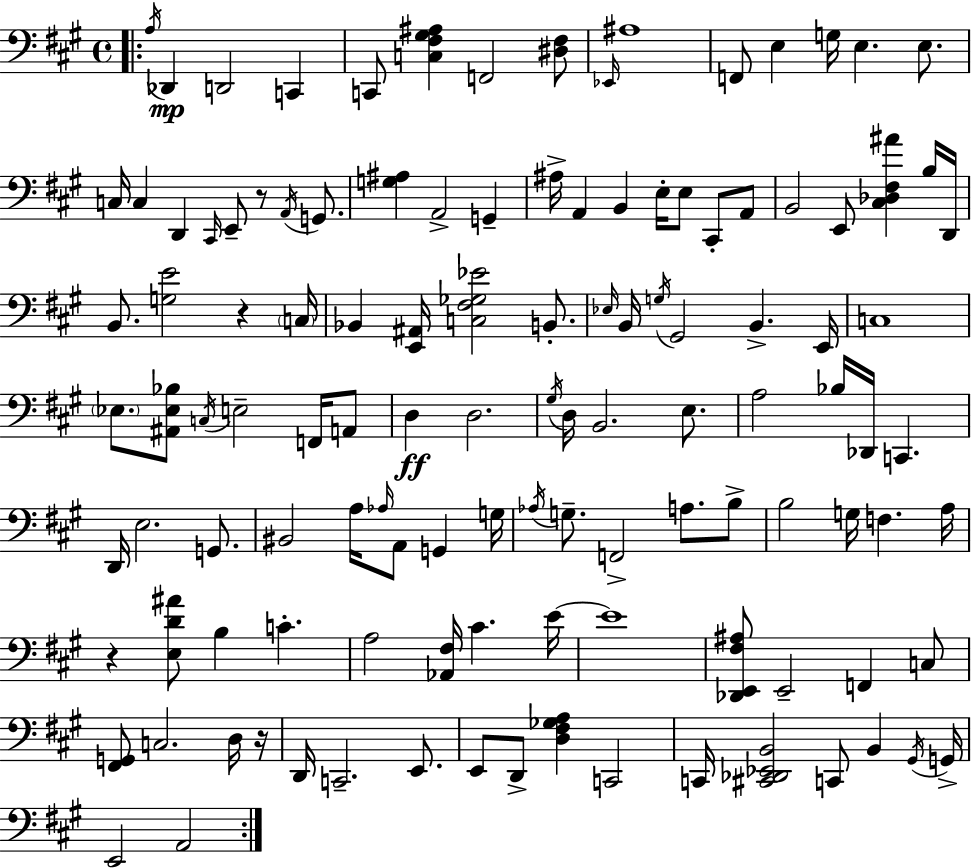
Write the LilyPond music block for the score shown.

{
  \clef bass
  \time 4/4
  \defaultTimeSignature
  \key a \major
  \repeat volta 2 { \bar ".|:" \acciaccatura { a16 }\mp des,4 d,2 c,4 | c,8 <c fis gis ais>4 f,2 <dis fis>8 | \grace { ees,16 } ais1 | f,8 e4 g16 e4. e8. | \break c16 c4 d,4 \grace { cis,16 } e,8-- r8 \acciaccatura { a,16 } g,8. | <g ais>4 a,2-> g,4-- | ais16-> a,4 b,4 e16-. e8 cis,8-. a,8 | b,2 e,8 <cis des fis ais'>4 b16 d,16 | \break b,8. <g e'>2 r4 \parenthesize c16 | bes,4 <e, ais,>16 <c fis ges ees'>2 b,8.-. | \grace { ees16 } b,16 \acciaccatura { g16 } gis,2 b,4.-> e,16 | c1 | \break \parenthesize ees8. <ais, ees bes>8 \acciaccatura { c16 } e2-- f,16 a,8 | d4\ff d2. | \acciaccatura { gis16 } d16 b,2. e8. | a2 bes16 des,16 c,4. | \break d,16 e2. g,8. | bis,2 a16 \grace { aes16 } a,8 g,4 g16 | \acciaccatura { aes16 } g8.-- f,2-> a8. b8-> | b2 g16 f4. a16 | \break r4 <e d' ais'>8 b4 c'4.-. | a2 <aes, fis>16 cis'4. e'16~ | e'1 | <des, e, fis ais>8 e,2-- f,4 c8 | \break <fis, g,>8 c2. d16 r16 | d,16 c,2.-- e,8. | e,8 d,8-> <d fis ges a>4 c,2 | c,16 <cis, des, ees, b,>2 c,8 b,4 \acciaccatura { gis,16 } g,16-> | \break e,2 a,2 | }
}